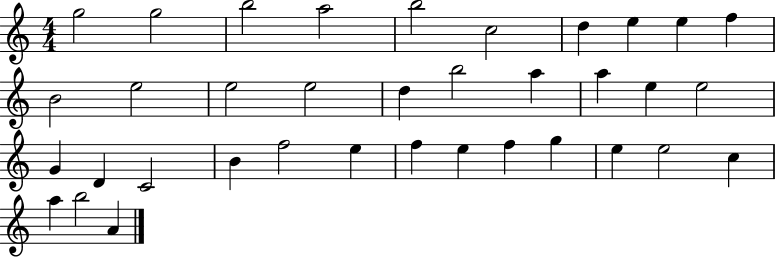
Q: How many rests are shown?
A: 0